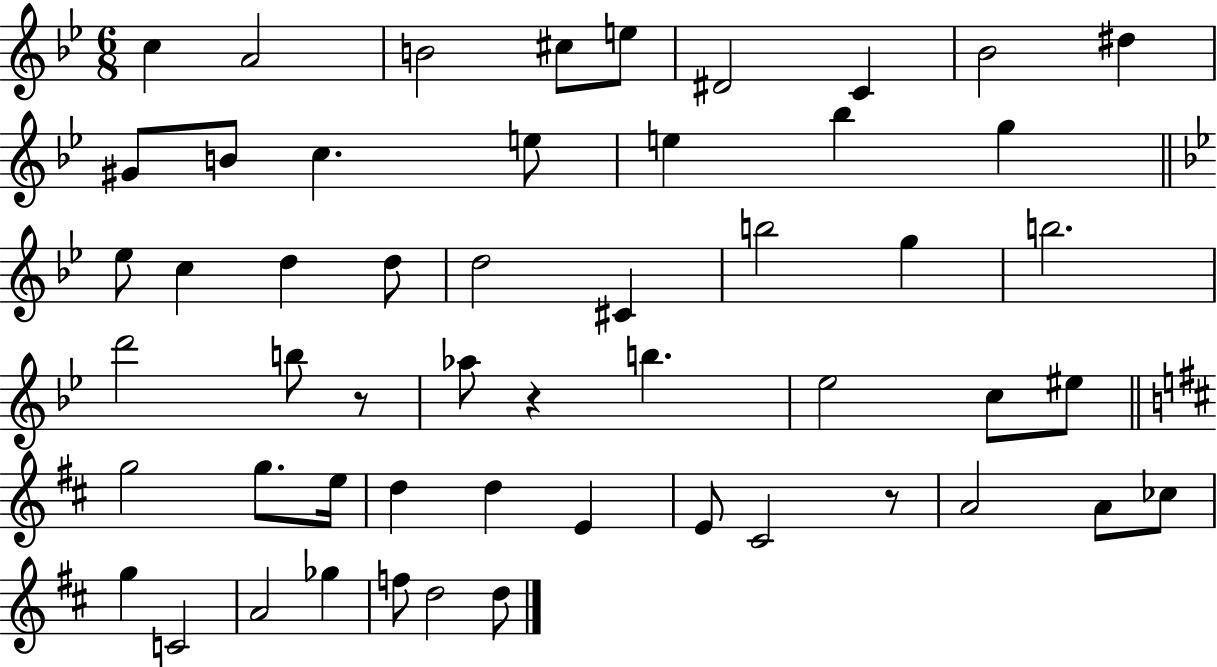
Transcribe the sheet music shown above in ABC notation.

X:1
T:
M:6/8
L:1/8
K:Bb
c2 A4 | =B4 ^c =e | ^D4 C2 | B4 ^d2 |
^G =B c3 =e | =e2 b2 g2 ||
K:Bb
e c2 d2 d | d4 ^C2 | =b4 g2 | =b6 |
d'4 =b z | _a z2 =b3 | e4 c ^e ||
K:Bm
g4 g3/2 e/2 | d2 d2 E2 | E C4 z | A4 A _c |
g2 =C4 | A4 _g2 | =f d4 d |]